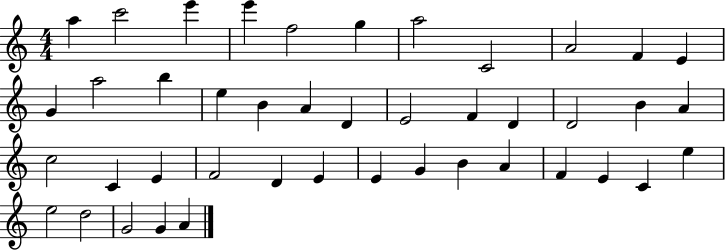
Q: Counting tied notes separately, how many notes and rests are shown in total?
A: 43